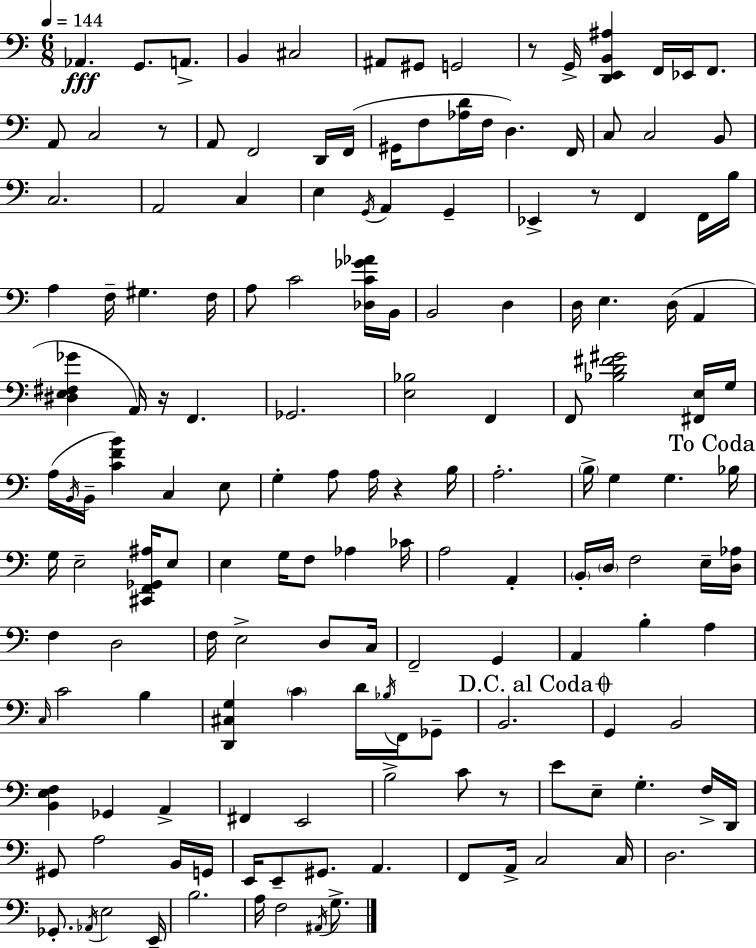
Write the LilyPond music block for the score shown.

{
  \clef bass
  \numericTimeSignature
  \time 6/8
  \key c \major
  \tempo 4 = 144
  aes,4.\fff g,8. a,8.-> | b,4 cis2 | ais,8 gis,8 g,2 | r8 g,16-> <d, e, b, ais>4 f,16 ees,16 f,8. | \break a,8 c2 r8 | a,8 f,2 d,16 f,16( | gis,16 f8 <aes d'>16 f16 d4.) f,16 | c8 c2 b,8 | \break c2. | a,2 c4 | e4 \acciaccatura { g,16 } a,4 g,4-- | ees,4-> r8 f,4 f,16 b16 | \break a4 f16-- gis4. f16 | a8 c'2 <des c' ges' aes'>16 b,16 | b,2 d4 | d16 e4. d16( a,4 | \break <dis e fis ges'>4 a,16) r16 f,4. | ges,2. | <e bes>2 f,4 | f,8 <bes d' fis' gis'>2 <fis, e>16 g16 | \break a16( \acciaccatura { b,16 } b,16-- <c' f' b'>4) c4 e8 | g4-. a8 a16 r4 b16 | a2.-. | \parenthesize b16-> g4 g4. bes16 | \break \once \override Score.RehearsalMark.break-visibility = #begin-of-line-invisible \once \override Score.RehearsalMark.self-alignment-X = #RIGHT \mark "To Coda" g16 e2-- <cis, f, ges, ais>16 e8 | e4 g16 f8 aes4 ces'16 | a2 a,4-. | \parenthesize b,16-. \parenthesize d16 f2 e16-- <d aes>16 | \break f4 d2 | f16 e2-> d8 c16 | f,2-- g,4 | a,4 b4-. a4 | \break \grace { c16 } c'2 b4 | <d, cis g>4 \parenthesize c'4 d'16 \acciaccatura { bes16 } f,16 ges,8-- | b,2. | \once \override Score.RehearsalMark.break-visibility = #begin-of-line-invisible \once \override Score.RehearsalMark.self-alignment-X = #RIGHT \mark "D.C. al Coda" <>^\markup { \musicglyph "scripts.coda" } g,4 b,2 | \break <b, e f>4 ges,4 a,4-> | fis,4 e,2 | b2-> c'8 r8 | e'8 e8-- g4.-. f16-> d,16 | \break gis,8 a2 b,16 g,16 | e,16 e,8-- gis,8. a,4. | f,8 a,16-> c2 c16 | d2. | \break ges,8.-. \acciaccatura { aes,16 } e2 e,16-- | b2. | a16 f2 \acciaccatura { ais,16 } g8.-> | \bar "|."
}